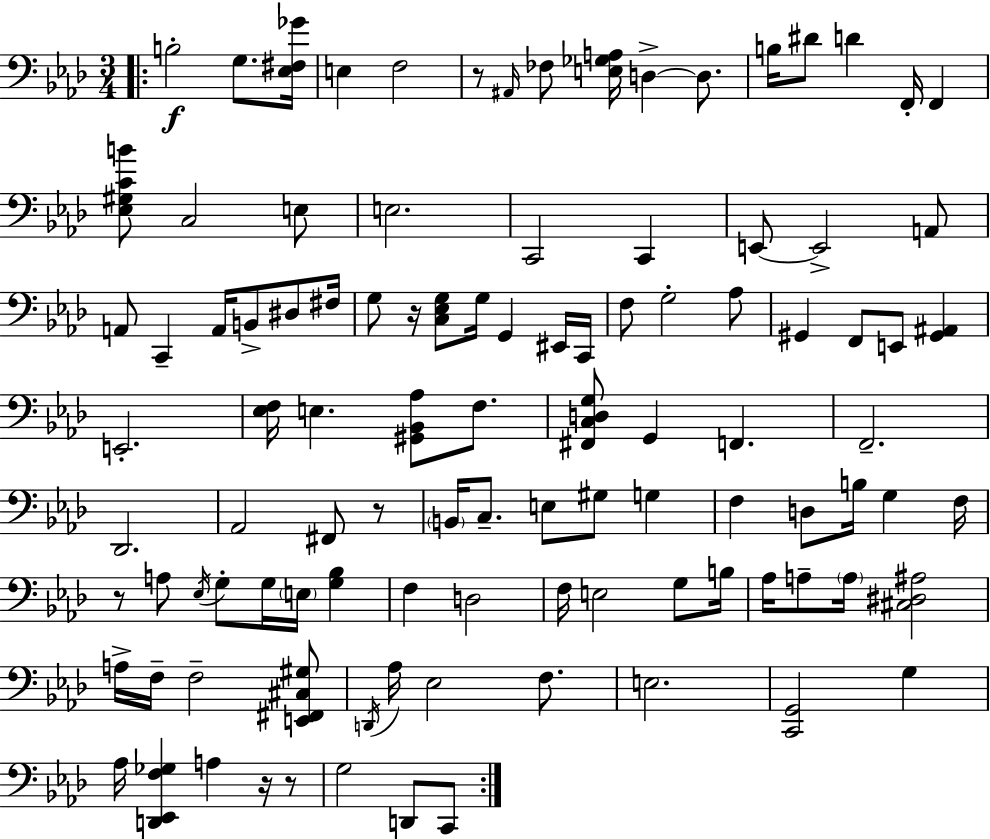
{
  \clef bass
  \numericTimeSignature
  \time 3/4
  \key aes \major
  \repeat volta 2 { \bar ".|:" b2-.\f g8. <ees fis ges'>16 | e4 f2 | r8 \grace { ais,16 } fes8 <e ges a>16 d4->~ d8. | b16 dis'8 d'4 f,16-. f,4 | \break <ees gis c' b'>8 c2 e8 | e2. | c,2 c,4 | e,8~ e,2-> a,8 | \break a,8 c,4-- a,16 b,8-> dis8 fis16 | g8 r16 <c ees g>8 g16 g,4 eis,16 c,16 | f8 g2-. aes8 | gis,4 f,8 e,8 <gis, ais,>4 | \break e,2.-. | <ees f>16 e4. <gis, bes, aes>8 f8. | <fis, c d g>8 g,4 f,4. | f,2.-- | \break des,2. | aes,2 fis,8 r8 | \parenthesize b,16 c8.-- e8 gis8 g4 | f4 d8 b16 g4 f16 | \break r8 a8 \acciaccatura { ees16 } g8-. g16 \parenthesize e16 <g bes>4 | f4 d2 | f16 e2 g8 b16 | aes16 a8-- \parenthesize a16 <cis dis ais>2 | \break a16-> f16-- f2-- <e, fis, cis gis>8 | \acciaccatura { d,16 } aes16 ees2 f8. | e2. | <c, g,>2 g4 | \break aes16 <d, ees, f ges>4 a4 r16 r8 | g2 d,8 c,8 | }
}